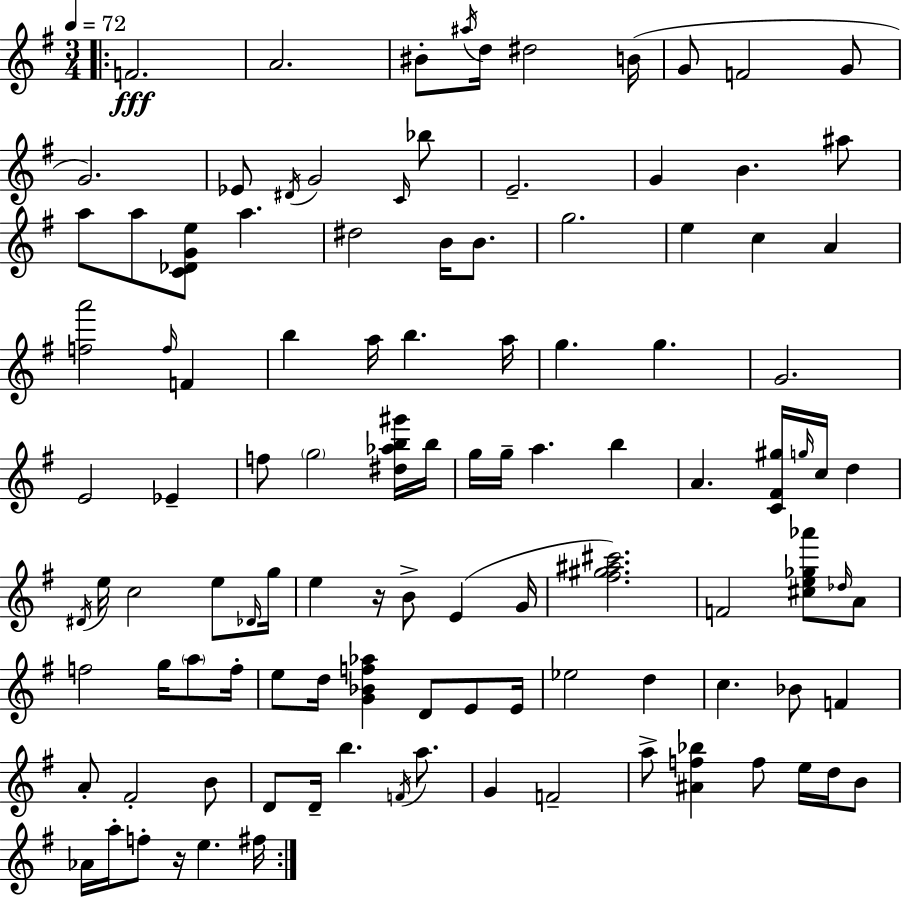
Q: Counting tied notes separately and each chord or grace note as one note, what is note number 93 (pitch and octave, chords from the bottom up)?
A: F4